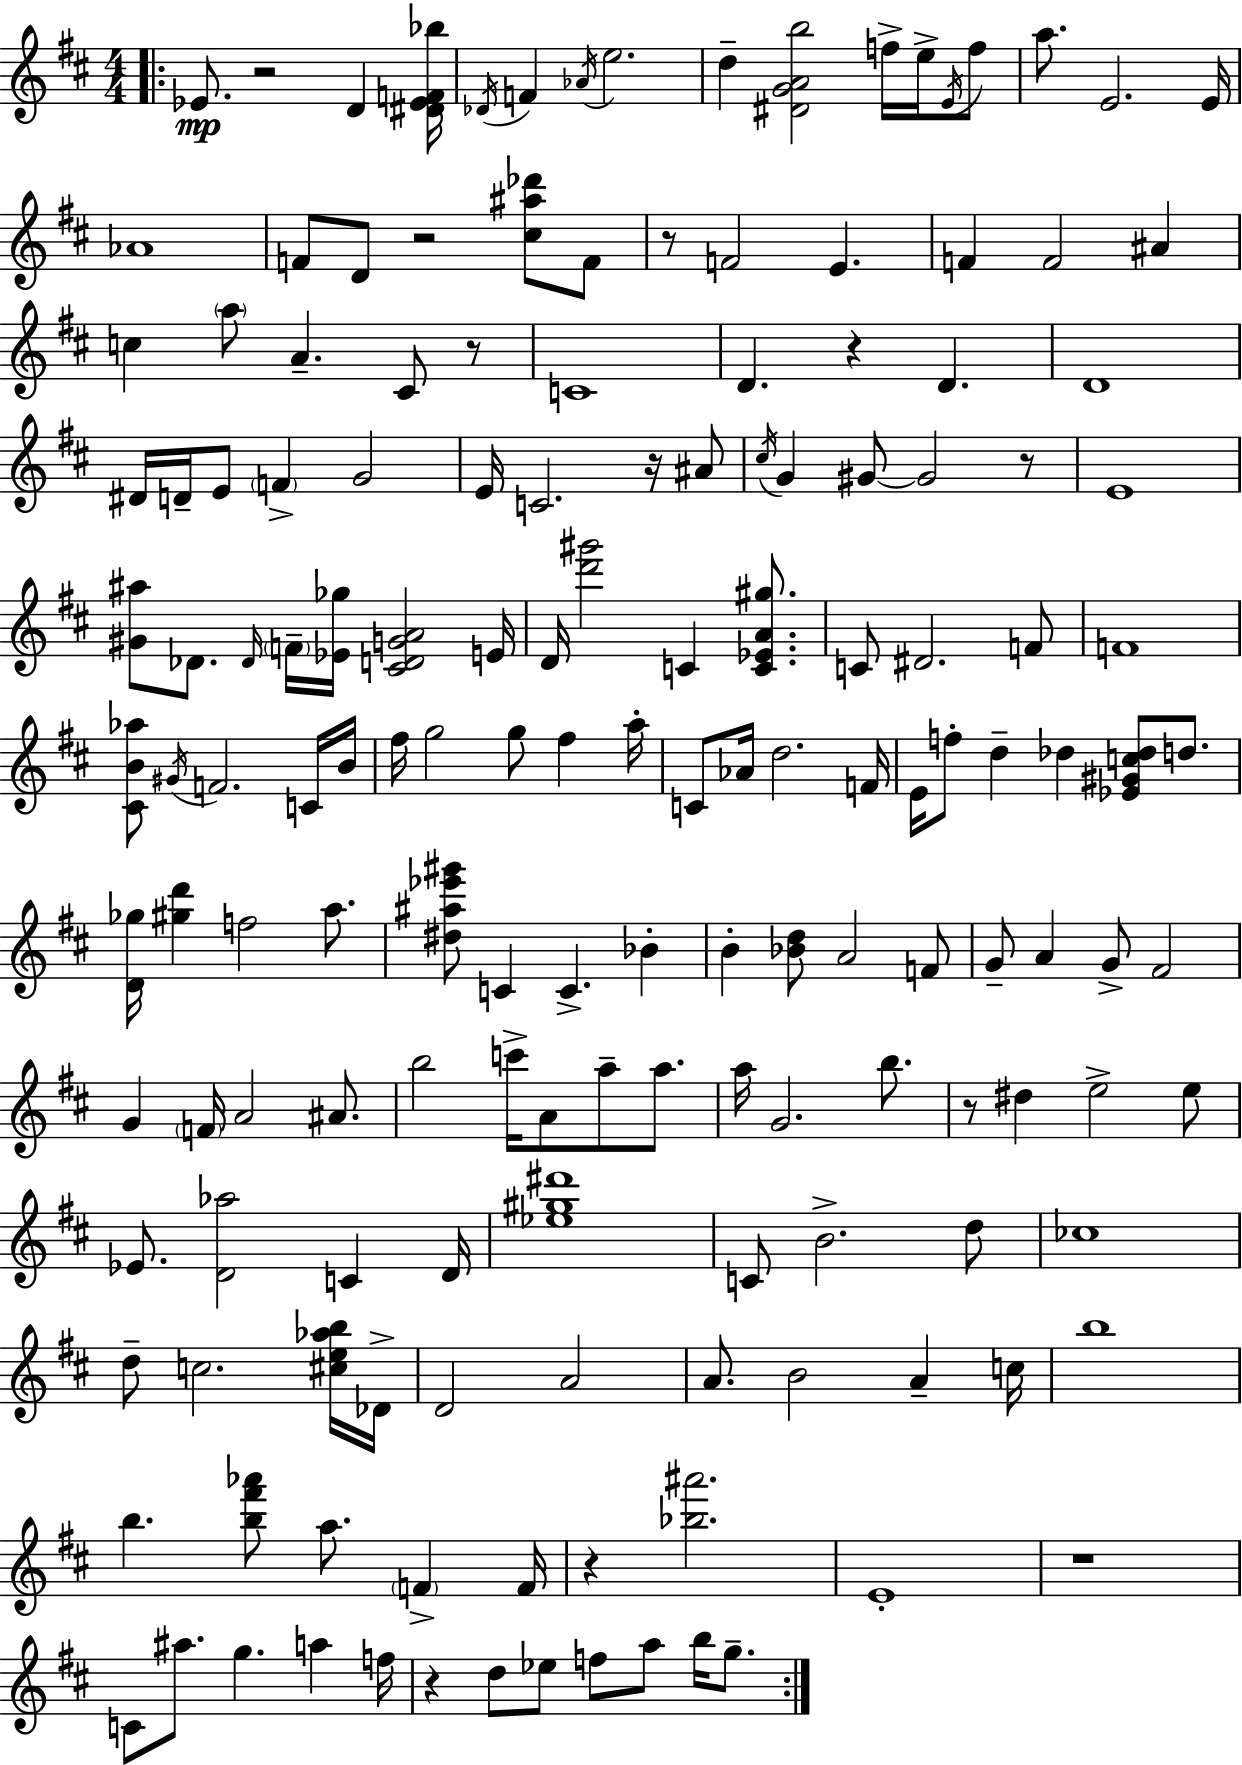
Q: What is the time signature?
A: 4/4